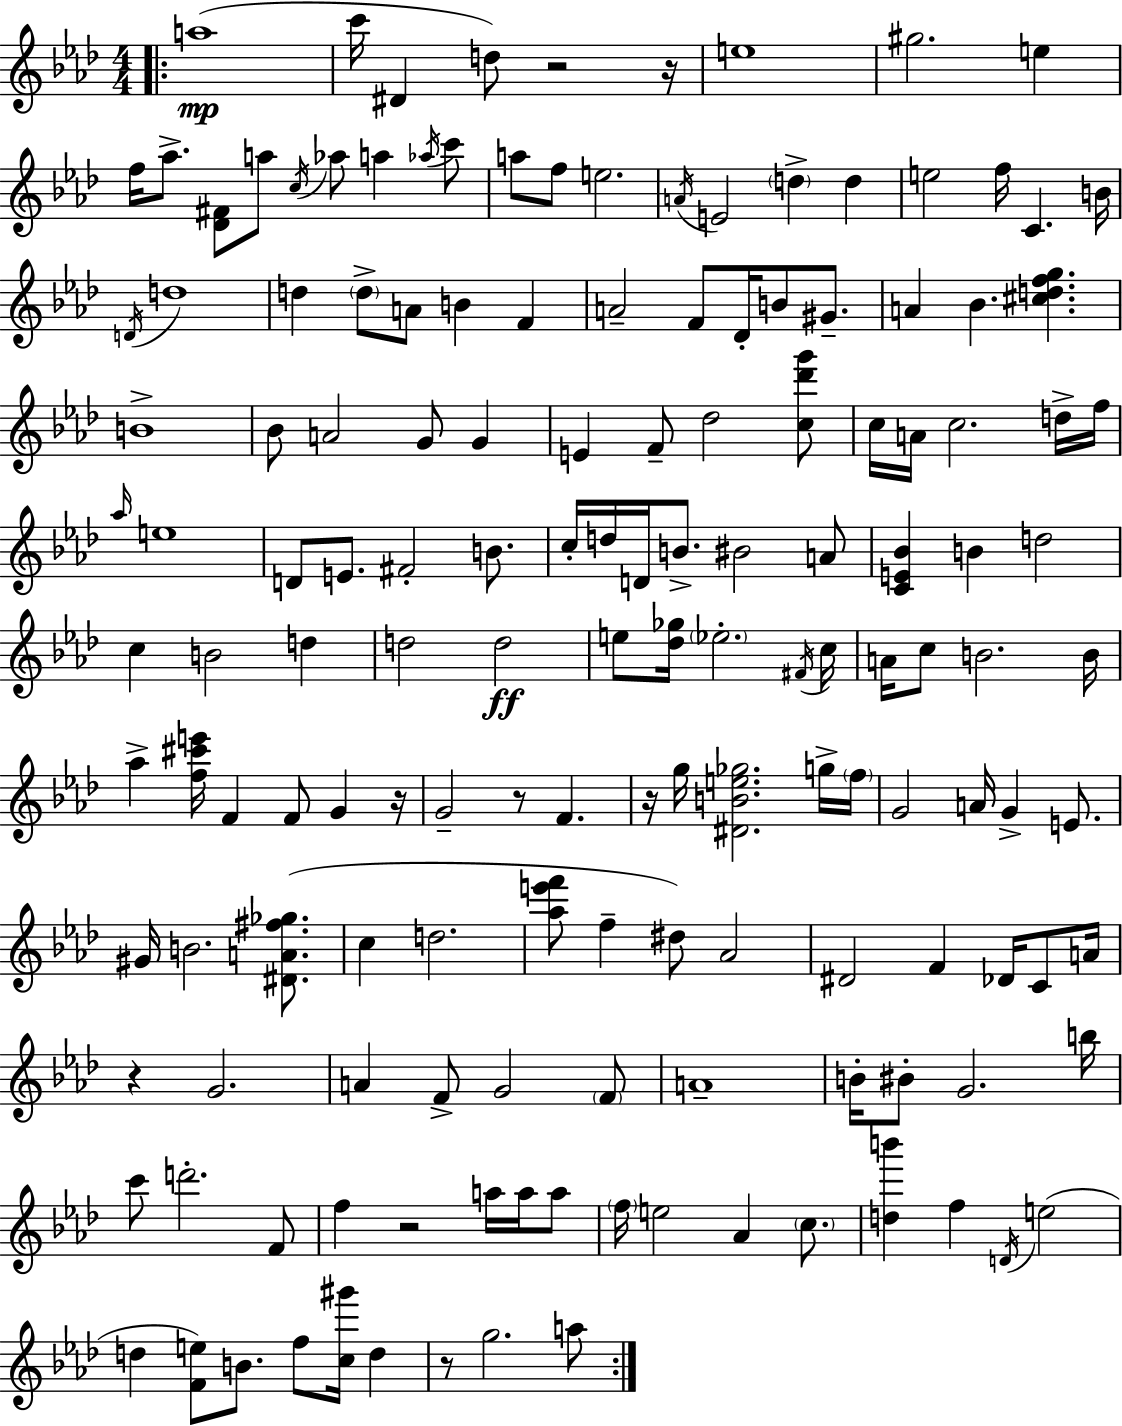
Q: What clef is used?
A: treble